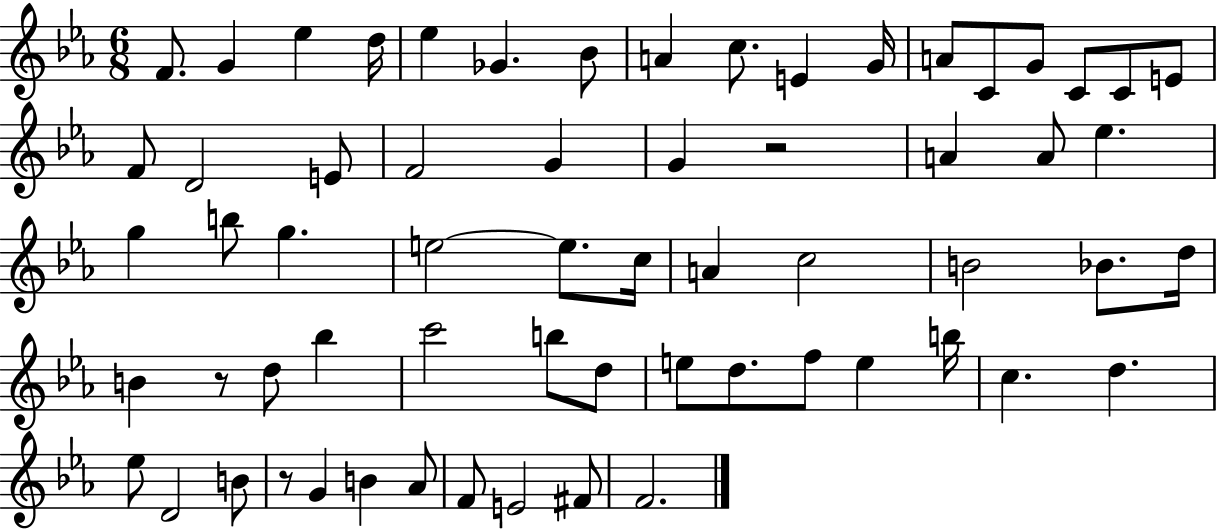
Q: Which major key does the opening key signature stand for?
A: Eb major